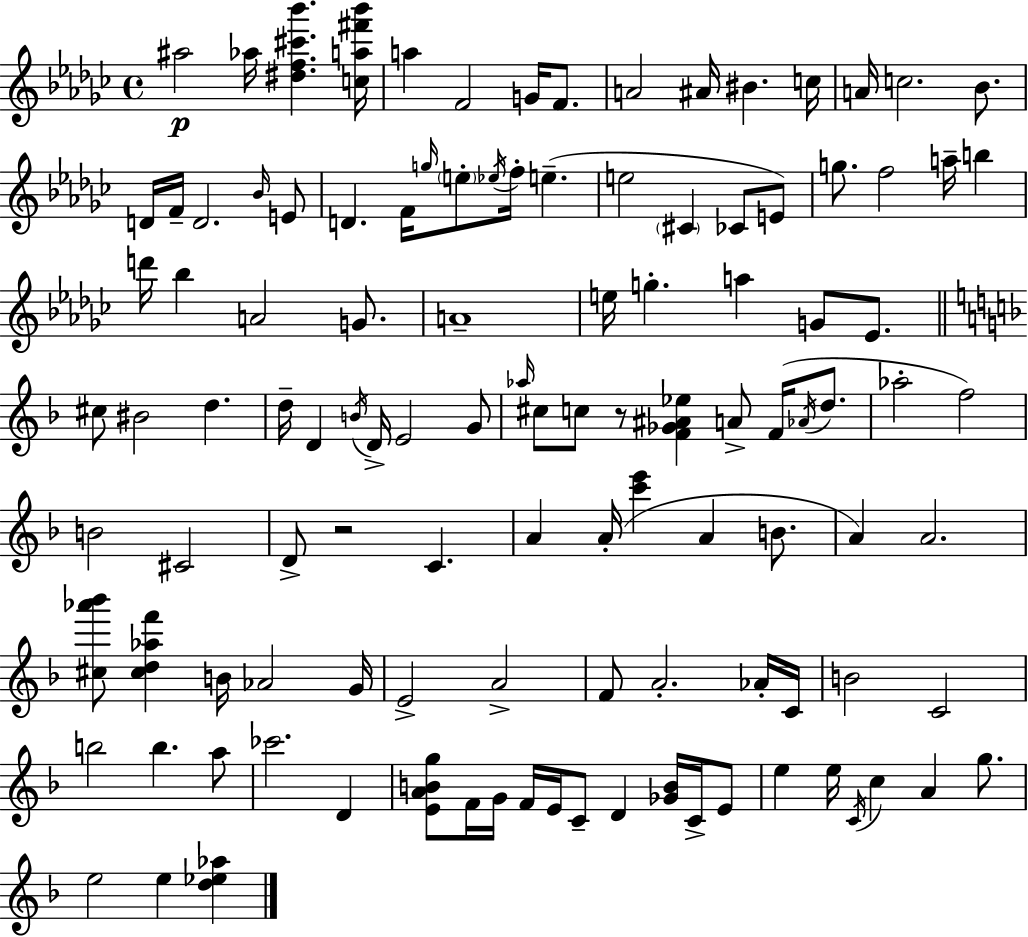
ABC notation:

X:1
T:
M:C
L:1/8
K:Ebm
!p!^a4 _a/2 [^df^c'b']3 [=c=a^f'b']/2 | =a2 F4 =G/2 F3/2 | =A4 ^A/2 ^B3 =c/2 | =A/2 =c6 B3/2 |
=D/2 !tenuto!F/2 =D6 {B/2} =E | =D3 F/2 {=g/2} .=e {/_e/2} .f/2 (!tenuto!=e3 | =e4 ^C2 _C =E) | =g3/2 f4 !tenuto!=a/2 =b2 |
=d'/2 b2 =A4 =G3/2 | !tenuto!=A8 | =e/2 .=g3 =a2 =G _E3/2 ||
K:F
^c ^B4 d3 | !tenuto!d/2 D2 {/=B/2} !accent!D/2 E4 G | {_a/2} ^c =c z [F_G^A_e]2 !accent!=A (F/2 {/_A/2} d3/2 | ._a4 f4) |
=B4 ^C4 | !accent!D z4 C3 | A2 (.A/2 [c'e']2 A2 =B3/2 | A2) A6 |
[^c_a'b'] [^cd_af']2 =B/2 _A4 G/2 | !accent!E4 !accent!A4 | F .A6 ._A/2 C/2 | =B4 C4 |
=b4 =b3 a | _c'6 D2 | [EA=Bg] F/2 G/2 F/2 E/2 !tenuto!C D2 [_G=B]/2 !accent!C/2 E | e2 e/2 {/C/2} c2 A2 g3/2 |
e4 e2 [d_e_a]2 |]